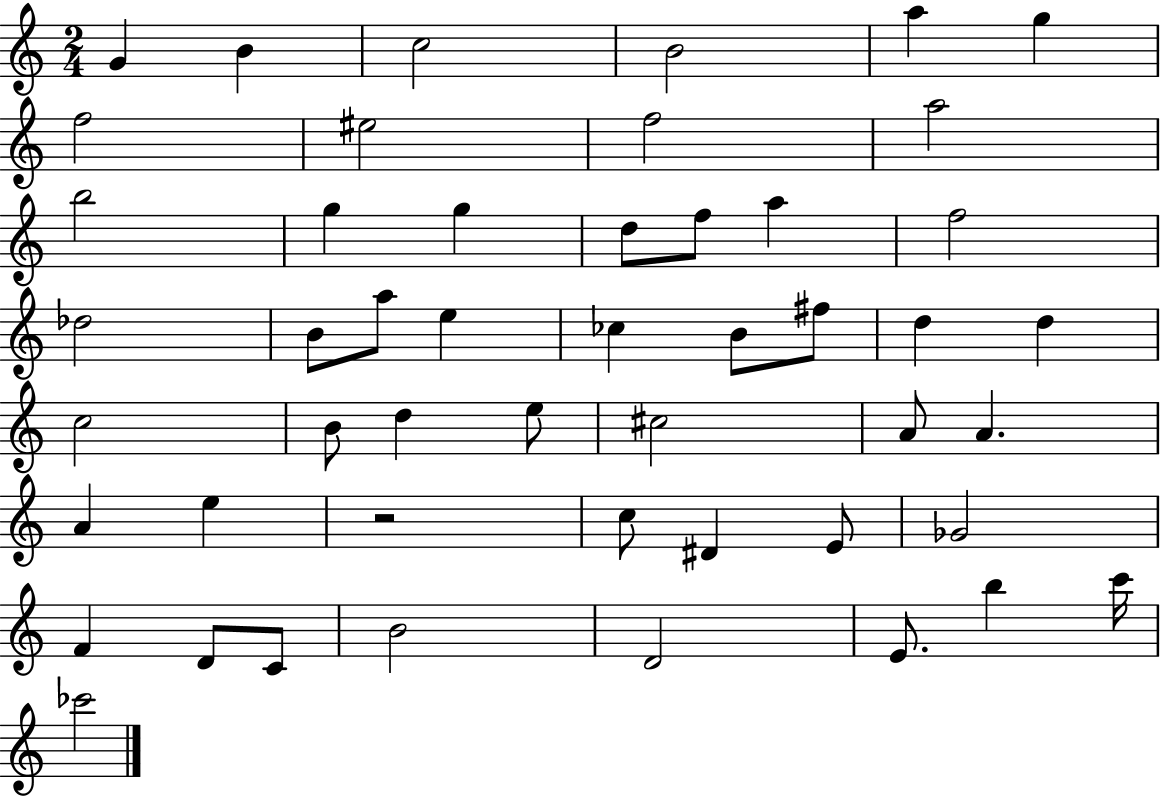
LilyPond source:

{
  \clef treble
  \numericTimeSignature
  \time 2/4
  \key c \major
  g'4 b'4 | c''2 | b'2 | a''4 g''4 | \break f''2 | eis''2 | f''2 | a''2 | \break b''2 | g''4 g''4 | d''8 f''8 a''4 | f''2 | \break des''2 | b'8 a''8 e''4 | ces''4 b'8 fis''8 | d''4 d''4 | \break c''2 | b'8 d''4 e''8 | cis''2 | a'8 a'4. | \break a'4 e''4 | r2 | c''8 dis'4 e'8 | ges'2 | \break f'4 d'8 c'8 | b'2 | d'2 | e'8. b''4 c'''16 | \break ces'''2 | \bar "|."
}